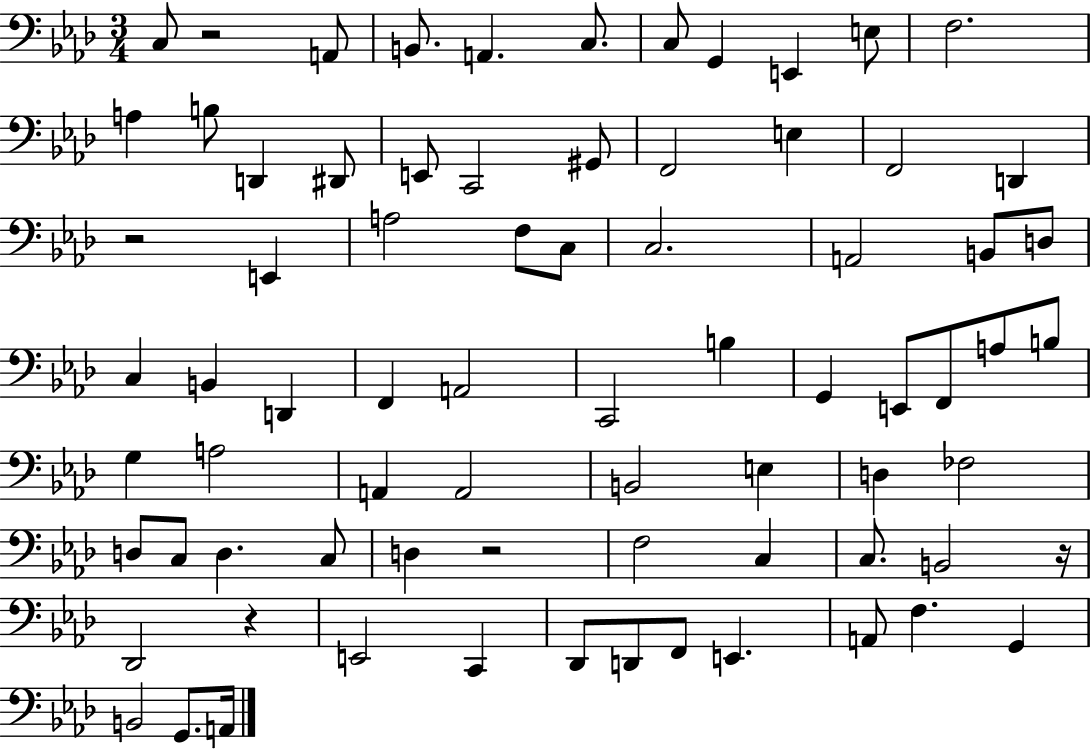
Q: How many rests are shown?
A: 5